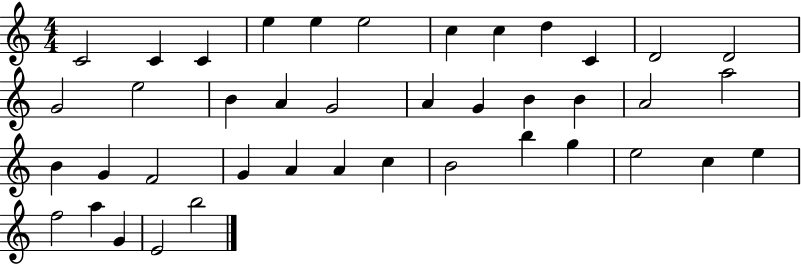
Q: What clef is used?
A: treble